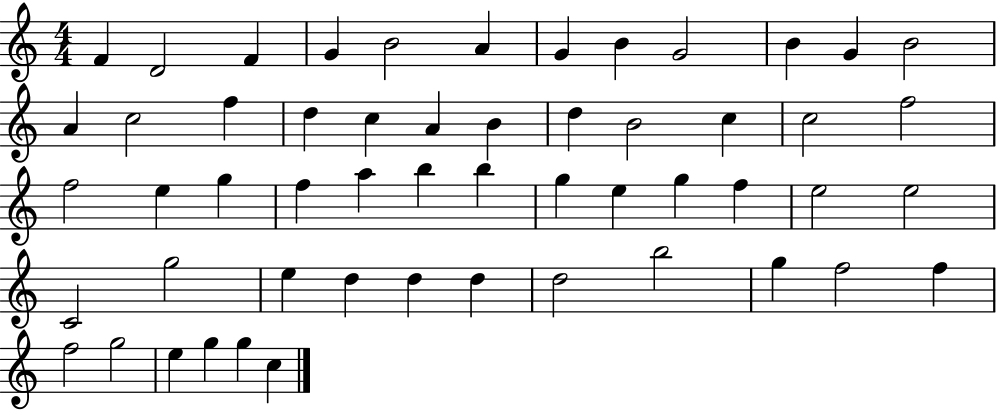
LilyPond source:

{
  \clef treble
  \numericTimeSignature
  \time 4/4
  \key c \major
  f'4 d'2 f'4 | g'4 b'2 a'4 | g'4 b'4 g'2 | b'4 g'4 b'2 | \break a'4 c''2 f''4 | d''4 c''4 a'4 b'4 | d''4 b'2 c''4 | c''2 f''2 | \break f''2 e''4 g''4 | f''4 a''4 b''4 b''4 | g''4 e''4 g''4 f''4 | e''2 e''2 | \break c'2 g''2 | e''4 d''4 d''4 d''4 | d''2 b''2 | g''4 f''2 f''4 | \break f''2 g''2 | e''4 g''4 g''4 c''4 | \bar "|."
}